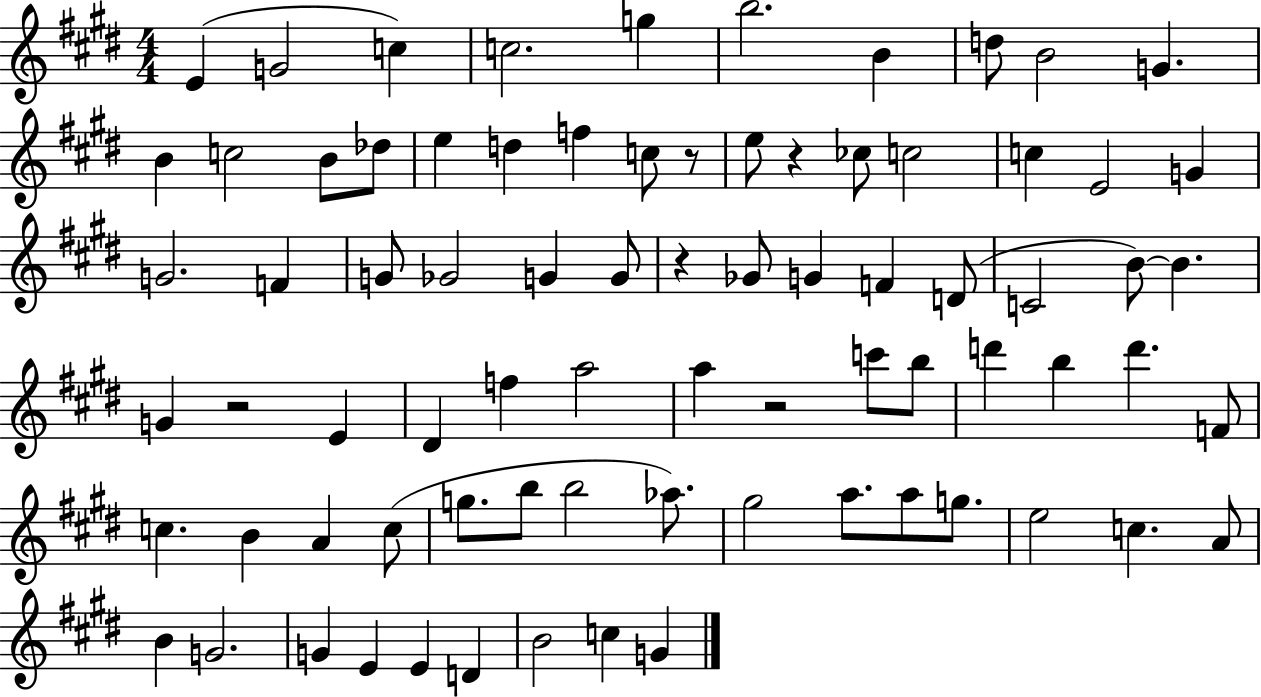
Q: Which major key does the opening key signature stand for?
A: E major